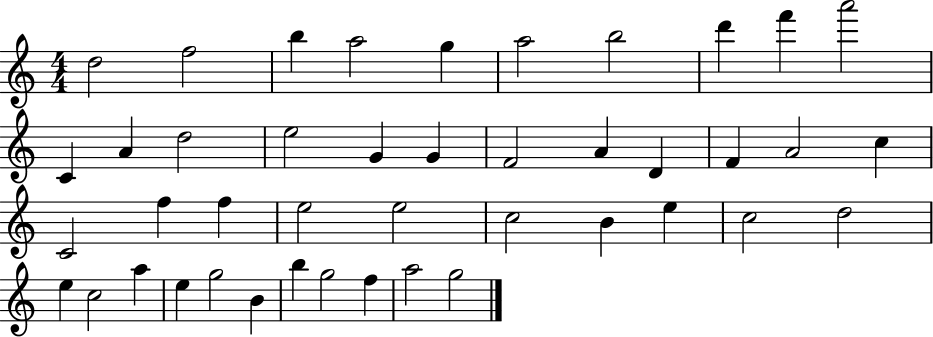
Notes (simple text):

D5/h F5/h B5/q A5/h G5/q A5/h B5/h D6/q F6/q A6/h C4/q A4/q D5/h E5/h G4/q G4/q F4/h A4/q D4/q F4/q A4/h C5/q C4/h F5/q F5/q E5/h E5/h C5/h B4/q E5/q C5/h D5/h E5/q C5/h A5/q E5/q G5/h B4/q B5/q G5/h F5/q A5/h G5/h